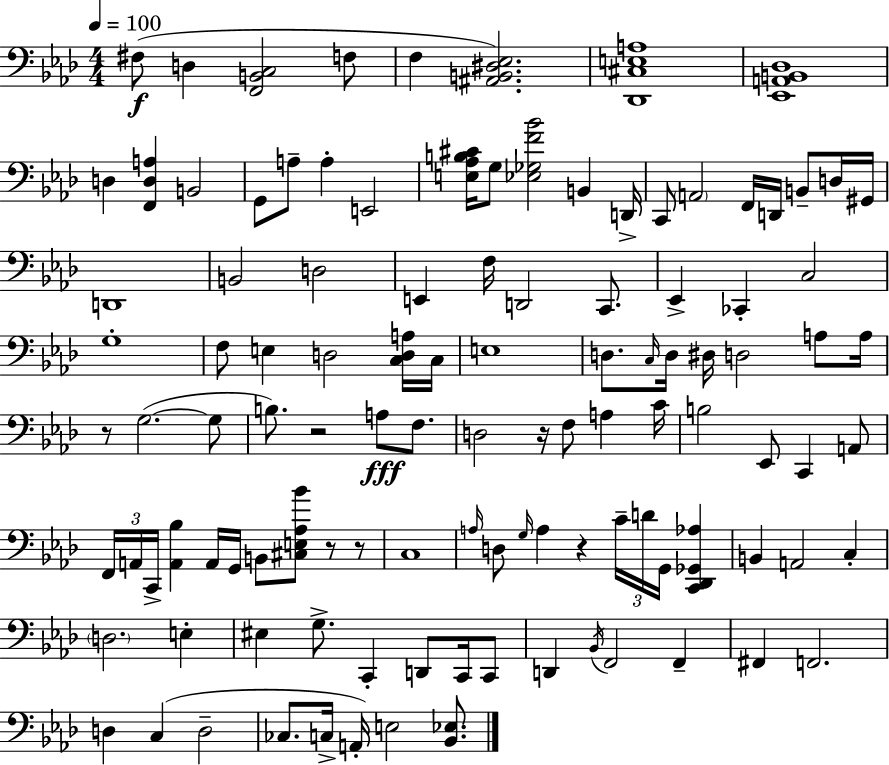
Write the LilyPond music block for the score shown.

{
  \clef bass
  \numericTimeSignature
  \time 4/4
  \key aes \major
  \tempo 4 = 100
  fis8(\f d4 <f, b, c>2 f8 | f4 <ais, b, dis ees>2.) | <des, cis e a>1 | <ees, a, b, des>1 | \break d4 <f, d a>4 b,2 | g,8 a8-- a4-. e,2 | <e aes b cis'>16 g8 <ees ges f' bes'>2 b,4 d,16-> | c,8 \parenthesize a,2 f,16 d,16 b,8-- d16 gis,16 | \break d,1 | b,2 d2 | e,4 f16 d,2 c,8. | ees,4-> ces,4-. c2 | \break g1-. | f8 e4 d2 <c d a>16 c16 | e1 | d8. \grace { c16 } d16 dis16 d2 a8 a16 | \break r8 g2.~( g8 | b8.) r2 a8\fff f8. | d2 r16 f8 a4 c'16 | b2 ees,8 c,4 a,8 | \break \tuplet 3/2 { f,16 a,16 c,16-> } <a, bes>4 a,16 g,16 b,8 <cis e aes bes'>8 r8 r8 | c1 | \grace { a16 } d8 \grace { g16 } a4 r4 \tuplet 3/2 { c'16-- d'16 g,16 } <c, des, ges, aes>4 | b,4 a,2 c4-. | \break \parenthesize d2. e4-. | eis4 g8.-> c,4-. d,8 c,16 c,8 | d,4 \acciaccatura { bes,16 } f,2 f,4-- | fis,4 f,2. | \break d4 c4( d2-- | ces8. c16-> a,16-.) e2 <bes, ees>8. | \bar "|."
}